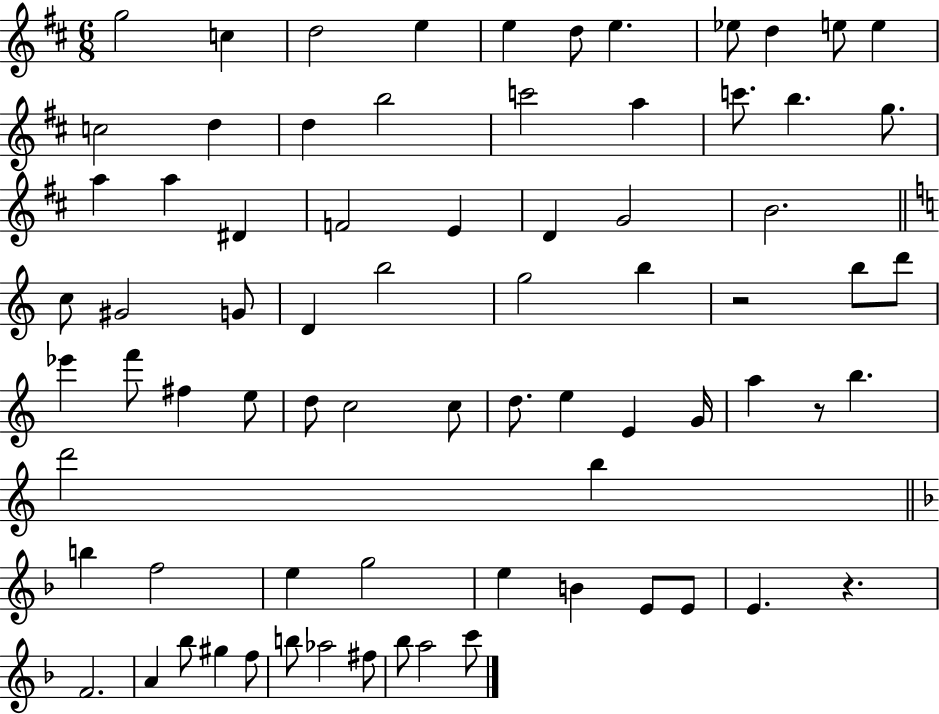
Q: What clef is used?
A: treble